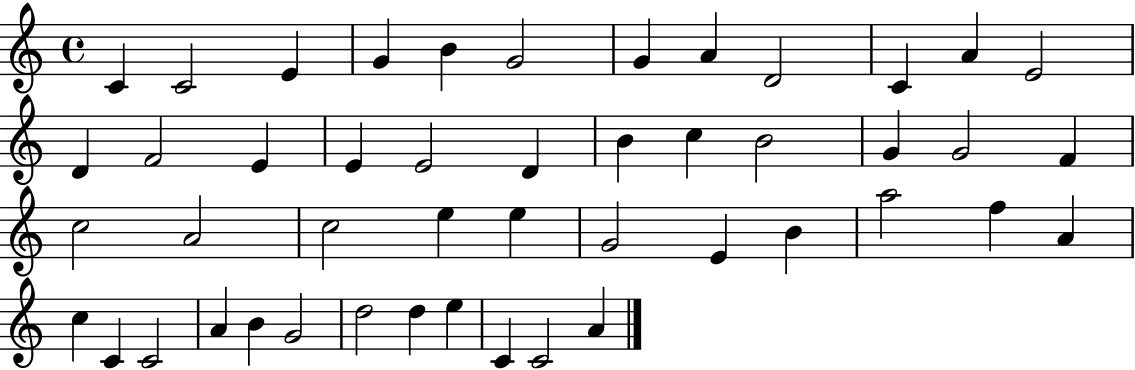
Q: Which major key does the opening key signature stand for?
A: C major